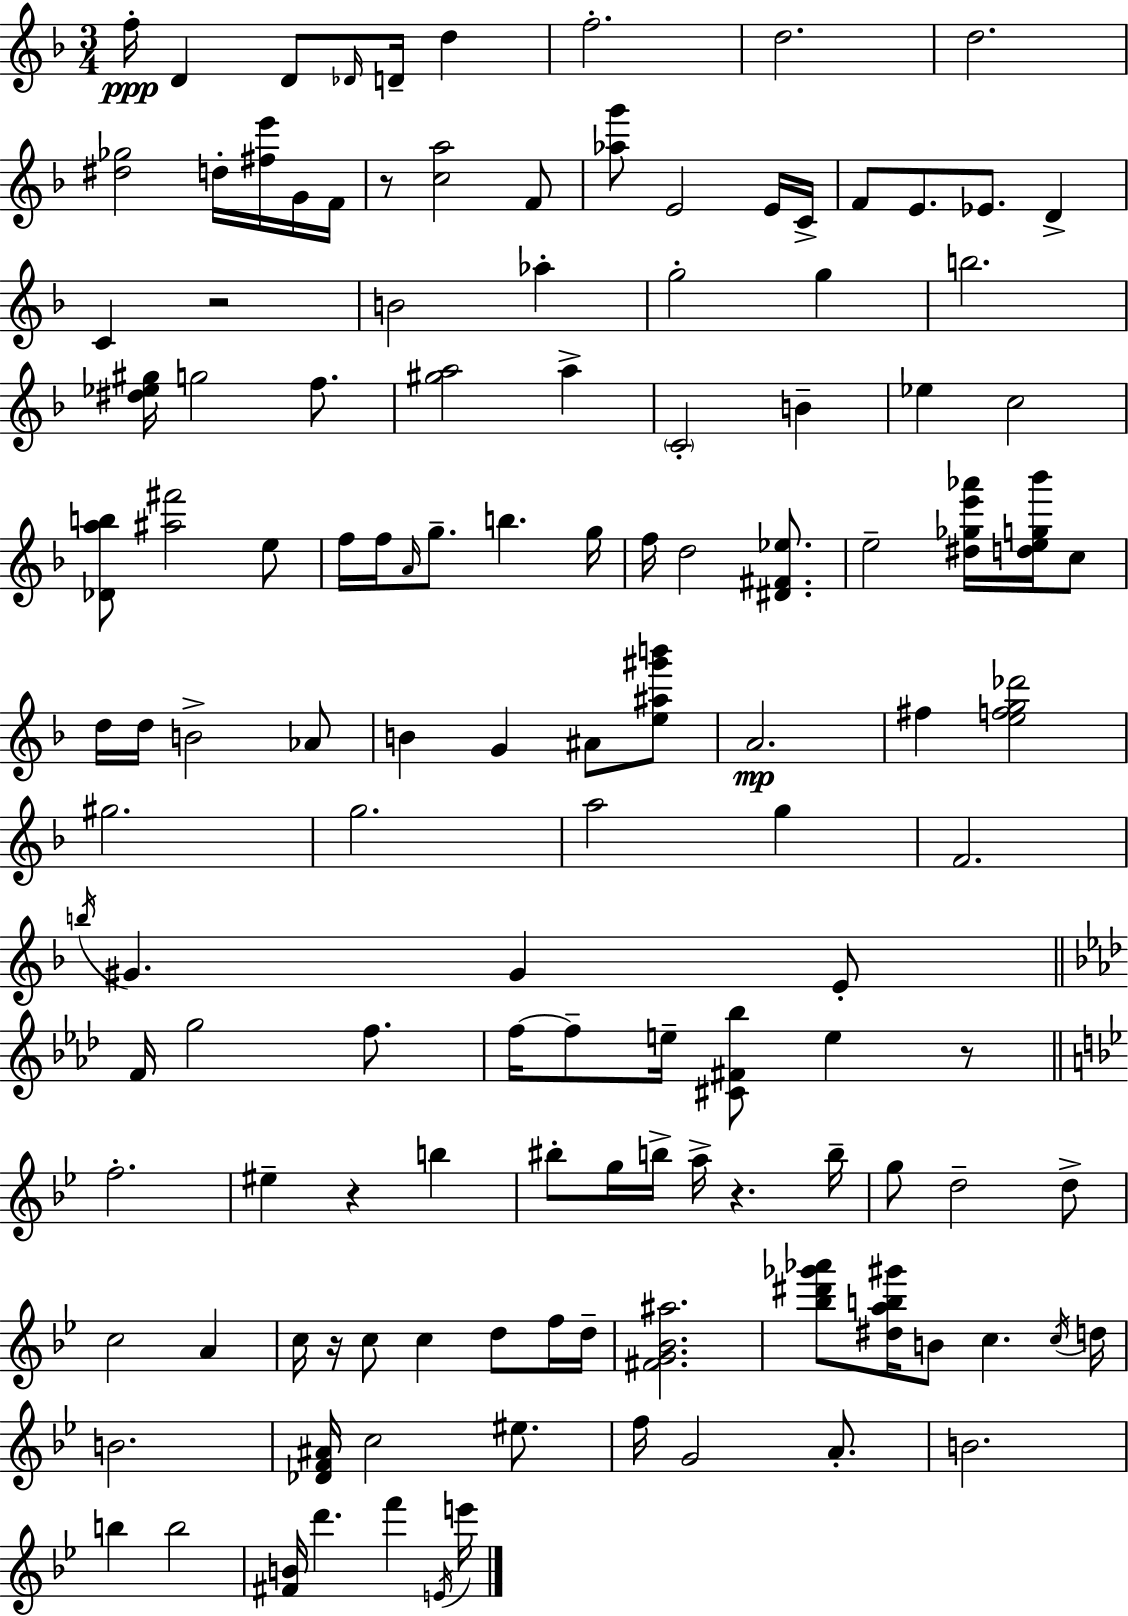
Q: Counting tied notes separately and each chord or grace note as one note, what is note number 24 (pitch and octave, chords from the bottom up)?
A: D4